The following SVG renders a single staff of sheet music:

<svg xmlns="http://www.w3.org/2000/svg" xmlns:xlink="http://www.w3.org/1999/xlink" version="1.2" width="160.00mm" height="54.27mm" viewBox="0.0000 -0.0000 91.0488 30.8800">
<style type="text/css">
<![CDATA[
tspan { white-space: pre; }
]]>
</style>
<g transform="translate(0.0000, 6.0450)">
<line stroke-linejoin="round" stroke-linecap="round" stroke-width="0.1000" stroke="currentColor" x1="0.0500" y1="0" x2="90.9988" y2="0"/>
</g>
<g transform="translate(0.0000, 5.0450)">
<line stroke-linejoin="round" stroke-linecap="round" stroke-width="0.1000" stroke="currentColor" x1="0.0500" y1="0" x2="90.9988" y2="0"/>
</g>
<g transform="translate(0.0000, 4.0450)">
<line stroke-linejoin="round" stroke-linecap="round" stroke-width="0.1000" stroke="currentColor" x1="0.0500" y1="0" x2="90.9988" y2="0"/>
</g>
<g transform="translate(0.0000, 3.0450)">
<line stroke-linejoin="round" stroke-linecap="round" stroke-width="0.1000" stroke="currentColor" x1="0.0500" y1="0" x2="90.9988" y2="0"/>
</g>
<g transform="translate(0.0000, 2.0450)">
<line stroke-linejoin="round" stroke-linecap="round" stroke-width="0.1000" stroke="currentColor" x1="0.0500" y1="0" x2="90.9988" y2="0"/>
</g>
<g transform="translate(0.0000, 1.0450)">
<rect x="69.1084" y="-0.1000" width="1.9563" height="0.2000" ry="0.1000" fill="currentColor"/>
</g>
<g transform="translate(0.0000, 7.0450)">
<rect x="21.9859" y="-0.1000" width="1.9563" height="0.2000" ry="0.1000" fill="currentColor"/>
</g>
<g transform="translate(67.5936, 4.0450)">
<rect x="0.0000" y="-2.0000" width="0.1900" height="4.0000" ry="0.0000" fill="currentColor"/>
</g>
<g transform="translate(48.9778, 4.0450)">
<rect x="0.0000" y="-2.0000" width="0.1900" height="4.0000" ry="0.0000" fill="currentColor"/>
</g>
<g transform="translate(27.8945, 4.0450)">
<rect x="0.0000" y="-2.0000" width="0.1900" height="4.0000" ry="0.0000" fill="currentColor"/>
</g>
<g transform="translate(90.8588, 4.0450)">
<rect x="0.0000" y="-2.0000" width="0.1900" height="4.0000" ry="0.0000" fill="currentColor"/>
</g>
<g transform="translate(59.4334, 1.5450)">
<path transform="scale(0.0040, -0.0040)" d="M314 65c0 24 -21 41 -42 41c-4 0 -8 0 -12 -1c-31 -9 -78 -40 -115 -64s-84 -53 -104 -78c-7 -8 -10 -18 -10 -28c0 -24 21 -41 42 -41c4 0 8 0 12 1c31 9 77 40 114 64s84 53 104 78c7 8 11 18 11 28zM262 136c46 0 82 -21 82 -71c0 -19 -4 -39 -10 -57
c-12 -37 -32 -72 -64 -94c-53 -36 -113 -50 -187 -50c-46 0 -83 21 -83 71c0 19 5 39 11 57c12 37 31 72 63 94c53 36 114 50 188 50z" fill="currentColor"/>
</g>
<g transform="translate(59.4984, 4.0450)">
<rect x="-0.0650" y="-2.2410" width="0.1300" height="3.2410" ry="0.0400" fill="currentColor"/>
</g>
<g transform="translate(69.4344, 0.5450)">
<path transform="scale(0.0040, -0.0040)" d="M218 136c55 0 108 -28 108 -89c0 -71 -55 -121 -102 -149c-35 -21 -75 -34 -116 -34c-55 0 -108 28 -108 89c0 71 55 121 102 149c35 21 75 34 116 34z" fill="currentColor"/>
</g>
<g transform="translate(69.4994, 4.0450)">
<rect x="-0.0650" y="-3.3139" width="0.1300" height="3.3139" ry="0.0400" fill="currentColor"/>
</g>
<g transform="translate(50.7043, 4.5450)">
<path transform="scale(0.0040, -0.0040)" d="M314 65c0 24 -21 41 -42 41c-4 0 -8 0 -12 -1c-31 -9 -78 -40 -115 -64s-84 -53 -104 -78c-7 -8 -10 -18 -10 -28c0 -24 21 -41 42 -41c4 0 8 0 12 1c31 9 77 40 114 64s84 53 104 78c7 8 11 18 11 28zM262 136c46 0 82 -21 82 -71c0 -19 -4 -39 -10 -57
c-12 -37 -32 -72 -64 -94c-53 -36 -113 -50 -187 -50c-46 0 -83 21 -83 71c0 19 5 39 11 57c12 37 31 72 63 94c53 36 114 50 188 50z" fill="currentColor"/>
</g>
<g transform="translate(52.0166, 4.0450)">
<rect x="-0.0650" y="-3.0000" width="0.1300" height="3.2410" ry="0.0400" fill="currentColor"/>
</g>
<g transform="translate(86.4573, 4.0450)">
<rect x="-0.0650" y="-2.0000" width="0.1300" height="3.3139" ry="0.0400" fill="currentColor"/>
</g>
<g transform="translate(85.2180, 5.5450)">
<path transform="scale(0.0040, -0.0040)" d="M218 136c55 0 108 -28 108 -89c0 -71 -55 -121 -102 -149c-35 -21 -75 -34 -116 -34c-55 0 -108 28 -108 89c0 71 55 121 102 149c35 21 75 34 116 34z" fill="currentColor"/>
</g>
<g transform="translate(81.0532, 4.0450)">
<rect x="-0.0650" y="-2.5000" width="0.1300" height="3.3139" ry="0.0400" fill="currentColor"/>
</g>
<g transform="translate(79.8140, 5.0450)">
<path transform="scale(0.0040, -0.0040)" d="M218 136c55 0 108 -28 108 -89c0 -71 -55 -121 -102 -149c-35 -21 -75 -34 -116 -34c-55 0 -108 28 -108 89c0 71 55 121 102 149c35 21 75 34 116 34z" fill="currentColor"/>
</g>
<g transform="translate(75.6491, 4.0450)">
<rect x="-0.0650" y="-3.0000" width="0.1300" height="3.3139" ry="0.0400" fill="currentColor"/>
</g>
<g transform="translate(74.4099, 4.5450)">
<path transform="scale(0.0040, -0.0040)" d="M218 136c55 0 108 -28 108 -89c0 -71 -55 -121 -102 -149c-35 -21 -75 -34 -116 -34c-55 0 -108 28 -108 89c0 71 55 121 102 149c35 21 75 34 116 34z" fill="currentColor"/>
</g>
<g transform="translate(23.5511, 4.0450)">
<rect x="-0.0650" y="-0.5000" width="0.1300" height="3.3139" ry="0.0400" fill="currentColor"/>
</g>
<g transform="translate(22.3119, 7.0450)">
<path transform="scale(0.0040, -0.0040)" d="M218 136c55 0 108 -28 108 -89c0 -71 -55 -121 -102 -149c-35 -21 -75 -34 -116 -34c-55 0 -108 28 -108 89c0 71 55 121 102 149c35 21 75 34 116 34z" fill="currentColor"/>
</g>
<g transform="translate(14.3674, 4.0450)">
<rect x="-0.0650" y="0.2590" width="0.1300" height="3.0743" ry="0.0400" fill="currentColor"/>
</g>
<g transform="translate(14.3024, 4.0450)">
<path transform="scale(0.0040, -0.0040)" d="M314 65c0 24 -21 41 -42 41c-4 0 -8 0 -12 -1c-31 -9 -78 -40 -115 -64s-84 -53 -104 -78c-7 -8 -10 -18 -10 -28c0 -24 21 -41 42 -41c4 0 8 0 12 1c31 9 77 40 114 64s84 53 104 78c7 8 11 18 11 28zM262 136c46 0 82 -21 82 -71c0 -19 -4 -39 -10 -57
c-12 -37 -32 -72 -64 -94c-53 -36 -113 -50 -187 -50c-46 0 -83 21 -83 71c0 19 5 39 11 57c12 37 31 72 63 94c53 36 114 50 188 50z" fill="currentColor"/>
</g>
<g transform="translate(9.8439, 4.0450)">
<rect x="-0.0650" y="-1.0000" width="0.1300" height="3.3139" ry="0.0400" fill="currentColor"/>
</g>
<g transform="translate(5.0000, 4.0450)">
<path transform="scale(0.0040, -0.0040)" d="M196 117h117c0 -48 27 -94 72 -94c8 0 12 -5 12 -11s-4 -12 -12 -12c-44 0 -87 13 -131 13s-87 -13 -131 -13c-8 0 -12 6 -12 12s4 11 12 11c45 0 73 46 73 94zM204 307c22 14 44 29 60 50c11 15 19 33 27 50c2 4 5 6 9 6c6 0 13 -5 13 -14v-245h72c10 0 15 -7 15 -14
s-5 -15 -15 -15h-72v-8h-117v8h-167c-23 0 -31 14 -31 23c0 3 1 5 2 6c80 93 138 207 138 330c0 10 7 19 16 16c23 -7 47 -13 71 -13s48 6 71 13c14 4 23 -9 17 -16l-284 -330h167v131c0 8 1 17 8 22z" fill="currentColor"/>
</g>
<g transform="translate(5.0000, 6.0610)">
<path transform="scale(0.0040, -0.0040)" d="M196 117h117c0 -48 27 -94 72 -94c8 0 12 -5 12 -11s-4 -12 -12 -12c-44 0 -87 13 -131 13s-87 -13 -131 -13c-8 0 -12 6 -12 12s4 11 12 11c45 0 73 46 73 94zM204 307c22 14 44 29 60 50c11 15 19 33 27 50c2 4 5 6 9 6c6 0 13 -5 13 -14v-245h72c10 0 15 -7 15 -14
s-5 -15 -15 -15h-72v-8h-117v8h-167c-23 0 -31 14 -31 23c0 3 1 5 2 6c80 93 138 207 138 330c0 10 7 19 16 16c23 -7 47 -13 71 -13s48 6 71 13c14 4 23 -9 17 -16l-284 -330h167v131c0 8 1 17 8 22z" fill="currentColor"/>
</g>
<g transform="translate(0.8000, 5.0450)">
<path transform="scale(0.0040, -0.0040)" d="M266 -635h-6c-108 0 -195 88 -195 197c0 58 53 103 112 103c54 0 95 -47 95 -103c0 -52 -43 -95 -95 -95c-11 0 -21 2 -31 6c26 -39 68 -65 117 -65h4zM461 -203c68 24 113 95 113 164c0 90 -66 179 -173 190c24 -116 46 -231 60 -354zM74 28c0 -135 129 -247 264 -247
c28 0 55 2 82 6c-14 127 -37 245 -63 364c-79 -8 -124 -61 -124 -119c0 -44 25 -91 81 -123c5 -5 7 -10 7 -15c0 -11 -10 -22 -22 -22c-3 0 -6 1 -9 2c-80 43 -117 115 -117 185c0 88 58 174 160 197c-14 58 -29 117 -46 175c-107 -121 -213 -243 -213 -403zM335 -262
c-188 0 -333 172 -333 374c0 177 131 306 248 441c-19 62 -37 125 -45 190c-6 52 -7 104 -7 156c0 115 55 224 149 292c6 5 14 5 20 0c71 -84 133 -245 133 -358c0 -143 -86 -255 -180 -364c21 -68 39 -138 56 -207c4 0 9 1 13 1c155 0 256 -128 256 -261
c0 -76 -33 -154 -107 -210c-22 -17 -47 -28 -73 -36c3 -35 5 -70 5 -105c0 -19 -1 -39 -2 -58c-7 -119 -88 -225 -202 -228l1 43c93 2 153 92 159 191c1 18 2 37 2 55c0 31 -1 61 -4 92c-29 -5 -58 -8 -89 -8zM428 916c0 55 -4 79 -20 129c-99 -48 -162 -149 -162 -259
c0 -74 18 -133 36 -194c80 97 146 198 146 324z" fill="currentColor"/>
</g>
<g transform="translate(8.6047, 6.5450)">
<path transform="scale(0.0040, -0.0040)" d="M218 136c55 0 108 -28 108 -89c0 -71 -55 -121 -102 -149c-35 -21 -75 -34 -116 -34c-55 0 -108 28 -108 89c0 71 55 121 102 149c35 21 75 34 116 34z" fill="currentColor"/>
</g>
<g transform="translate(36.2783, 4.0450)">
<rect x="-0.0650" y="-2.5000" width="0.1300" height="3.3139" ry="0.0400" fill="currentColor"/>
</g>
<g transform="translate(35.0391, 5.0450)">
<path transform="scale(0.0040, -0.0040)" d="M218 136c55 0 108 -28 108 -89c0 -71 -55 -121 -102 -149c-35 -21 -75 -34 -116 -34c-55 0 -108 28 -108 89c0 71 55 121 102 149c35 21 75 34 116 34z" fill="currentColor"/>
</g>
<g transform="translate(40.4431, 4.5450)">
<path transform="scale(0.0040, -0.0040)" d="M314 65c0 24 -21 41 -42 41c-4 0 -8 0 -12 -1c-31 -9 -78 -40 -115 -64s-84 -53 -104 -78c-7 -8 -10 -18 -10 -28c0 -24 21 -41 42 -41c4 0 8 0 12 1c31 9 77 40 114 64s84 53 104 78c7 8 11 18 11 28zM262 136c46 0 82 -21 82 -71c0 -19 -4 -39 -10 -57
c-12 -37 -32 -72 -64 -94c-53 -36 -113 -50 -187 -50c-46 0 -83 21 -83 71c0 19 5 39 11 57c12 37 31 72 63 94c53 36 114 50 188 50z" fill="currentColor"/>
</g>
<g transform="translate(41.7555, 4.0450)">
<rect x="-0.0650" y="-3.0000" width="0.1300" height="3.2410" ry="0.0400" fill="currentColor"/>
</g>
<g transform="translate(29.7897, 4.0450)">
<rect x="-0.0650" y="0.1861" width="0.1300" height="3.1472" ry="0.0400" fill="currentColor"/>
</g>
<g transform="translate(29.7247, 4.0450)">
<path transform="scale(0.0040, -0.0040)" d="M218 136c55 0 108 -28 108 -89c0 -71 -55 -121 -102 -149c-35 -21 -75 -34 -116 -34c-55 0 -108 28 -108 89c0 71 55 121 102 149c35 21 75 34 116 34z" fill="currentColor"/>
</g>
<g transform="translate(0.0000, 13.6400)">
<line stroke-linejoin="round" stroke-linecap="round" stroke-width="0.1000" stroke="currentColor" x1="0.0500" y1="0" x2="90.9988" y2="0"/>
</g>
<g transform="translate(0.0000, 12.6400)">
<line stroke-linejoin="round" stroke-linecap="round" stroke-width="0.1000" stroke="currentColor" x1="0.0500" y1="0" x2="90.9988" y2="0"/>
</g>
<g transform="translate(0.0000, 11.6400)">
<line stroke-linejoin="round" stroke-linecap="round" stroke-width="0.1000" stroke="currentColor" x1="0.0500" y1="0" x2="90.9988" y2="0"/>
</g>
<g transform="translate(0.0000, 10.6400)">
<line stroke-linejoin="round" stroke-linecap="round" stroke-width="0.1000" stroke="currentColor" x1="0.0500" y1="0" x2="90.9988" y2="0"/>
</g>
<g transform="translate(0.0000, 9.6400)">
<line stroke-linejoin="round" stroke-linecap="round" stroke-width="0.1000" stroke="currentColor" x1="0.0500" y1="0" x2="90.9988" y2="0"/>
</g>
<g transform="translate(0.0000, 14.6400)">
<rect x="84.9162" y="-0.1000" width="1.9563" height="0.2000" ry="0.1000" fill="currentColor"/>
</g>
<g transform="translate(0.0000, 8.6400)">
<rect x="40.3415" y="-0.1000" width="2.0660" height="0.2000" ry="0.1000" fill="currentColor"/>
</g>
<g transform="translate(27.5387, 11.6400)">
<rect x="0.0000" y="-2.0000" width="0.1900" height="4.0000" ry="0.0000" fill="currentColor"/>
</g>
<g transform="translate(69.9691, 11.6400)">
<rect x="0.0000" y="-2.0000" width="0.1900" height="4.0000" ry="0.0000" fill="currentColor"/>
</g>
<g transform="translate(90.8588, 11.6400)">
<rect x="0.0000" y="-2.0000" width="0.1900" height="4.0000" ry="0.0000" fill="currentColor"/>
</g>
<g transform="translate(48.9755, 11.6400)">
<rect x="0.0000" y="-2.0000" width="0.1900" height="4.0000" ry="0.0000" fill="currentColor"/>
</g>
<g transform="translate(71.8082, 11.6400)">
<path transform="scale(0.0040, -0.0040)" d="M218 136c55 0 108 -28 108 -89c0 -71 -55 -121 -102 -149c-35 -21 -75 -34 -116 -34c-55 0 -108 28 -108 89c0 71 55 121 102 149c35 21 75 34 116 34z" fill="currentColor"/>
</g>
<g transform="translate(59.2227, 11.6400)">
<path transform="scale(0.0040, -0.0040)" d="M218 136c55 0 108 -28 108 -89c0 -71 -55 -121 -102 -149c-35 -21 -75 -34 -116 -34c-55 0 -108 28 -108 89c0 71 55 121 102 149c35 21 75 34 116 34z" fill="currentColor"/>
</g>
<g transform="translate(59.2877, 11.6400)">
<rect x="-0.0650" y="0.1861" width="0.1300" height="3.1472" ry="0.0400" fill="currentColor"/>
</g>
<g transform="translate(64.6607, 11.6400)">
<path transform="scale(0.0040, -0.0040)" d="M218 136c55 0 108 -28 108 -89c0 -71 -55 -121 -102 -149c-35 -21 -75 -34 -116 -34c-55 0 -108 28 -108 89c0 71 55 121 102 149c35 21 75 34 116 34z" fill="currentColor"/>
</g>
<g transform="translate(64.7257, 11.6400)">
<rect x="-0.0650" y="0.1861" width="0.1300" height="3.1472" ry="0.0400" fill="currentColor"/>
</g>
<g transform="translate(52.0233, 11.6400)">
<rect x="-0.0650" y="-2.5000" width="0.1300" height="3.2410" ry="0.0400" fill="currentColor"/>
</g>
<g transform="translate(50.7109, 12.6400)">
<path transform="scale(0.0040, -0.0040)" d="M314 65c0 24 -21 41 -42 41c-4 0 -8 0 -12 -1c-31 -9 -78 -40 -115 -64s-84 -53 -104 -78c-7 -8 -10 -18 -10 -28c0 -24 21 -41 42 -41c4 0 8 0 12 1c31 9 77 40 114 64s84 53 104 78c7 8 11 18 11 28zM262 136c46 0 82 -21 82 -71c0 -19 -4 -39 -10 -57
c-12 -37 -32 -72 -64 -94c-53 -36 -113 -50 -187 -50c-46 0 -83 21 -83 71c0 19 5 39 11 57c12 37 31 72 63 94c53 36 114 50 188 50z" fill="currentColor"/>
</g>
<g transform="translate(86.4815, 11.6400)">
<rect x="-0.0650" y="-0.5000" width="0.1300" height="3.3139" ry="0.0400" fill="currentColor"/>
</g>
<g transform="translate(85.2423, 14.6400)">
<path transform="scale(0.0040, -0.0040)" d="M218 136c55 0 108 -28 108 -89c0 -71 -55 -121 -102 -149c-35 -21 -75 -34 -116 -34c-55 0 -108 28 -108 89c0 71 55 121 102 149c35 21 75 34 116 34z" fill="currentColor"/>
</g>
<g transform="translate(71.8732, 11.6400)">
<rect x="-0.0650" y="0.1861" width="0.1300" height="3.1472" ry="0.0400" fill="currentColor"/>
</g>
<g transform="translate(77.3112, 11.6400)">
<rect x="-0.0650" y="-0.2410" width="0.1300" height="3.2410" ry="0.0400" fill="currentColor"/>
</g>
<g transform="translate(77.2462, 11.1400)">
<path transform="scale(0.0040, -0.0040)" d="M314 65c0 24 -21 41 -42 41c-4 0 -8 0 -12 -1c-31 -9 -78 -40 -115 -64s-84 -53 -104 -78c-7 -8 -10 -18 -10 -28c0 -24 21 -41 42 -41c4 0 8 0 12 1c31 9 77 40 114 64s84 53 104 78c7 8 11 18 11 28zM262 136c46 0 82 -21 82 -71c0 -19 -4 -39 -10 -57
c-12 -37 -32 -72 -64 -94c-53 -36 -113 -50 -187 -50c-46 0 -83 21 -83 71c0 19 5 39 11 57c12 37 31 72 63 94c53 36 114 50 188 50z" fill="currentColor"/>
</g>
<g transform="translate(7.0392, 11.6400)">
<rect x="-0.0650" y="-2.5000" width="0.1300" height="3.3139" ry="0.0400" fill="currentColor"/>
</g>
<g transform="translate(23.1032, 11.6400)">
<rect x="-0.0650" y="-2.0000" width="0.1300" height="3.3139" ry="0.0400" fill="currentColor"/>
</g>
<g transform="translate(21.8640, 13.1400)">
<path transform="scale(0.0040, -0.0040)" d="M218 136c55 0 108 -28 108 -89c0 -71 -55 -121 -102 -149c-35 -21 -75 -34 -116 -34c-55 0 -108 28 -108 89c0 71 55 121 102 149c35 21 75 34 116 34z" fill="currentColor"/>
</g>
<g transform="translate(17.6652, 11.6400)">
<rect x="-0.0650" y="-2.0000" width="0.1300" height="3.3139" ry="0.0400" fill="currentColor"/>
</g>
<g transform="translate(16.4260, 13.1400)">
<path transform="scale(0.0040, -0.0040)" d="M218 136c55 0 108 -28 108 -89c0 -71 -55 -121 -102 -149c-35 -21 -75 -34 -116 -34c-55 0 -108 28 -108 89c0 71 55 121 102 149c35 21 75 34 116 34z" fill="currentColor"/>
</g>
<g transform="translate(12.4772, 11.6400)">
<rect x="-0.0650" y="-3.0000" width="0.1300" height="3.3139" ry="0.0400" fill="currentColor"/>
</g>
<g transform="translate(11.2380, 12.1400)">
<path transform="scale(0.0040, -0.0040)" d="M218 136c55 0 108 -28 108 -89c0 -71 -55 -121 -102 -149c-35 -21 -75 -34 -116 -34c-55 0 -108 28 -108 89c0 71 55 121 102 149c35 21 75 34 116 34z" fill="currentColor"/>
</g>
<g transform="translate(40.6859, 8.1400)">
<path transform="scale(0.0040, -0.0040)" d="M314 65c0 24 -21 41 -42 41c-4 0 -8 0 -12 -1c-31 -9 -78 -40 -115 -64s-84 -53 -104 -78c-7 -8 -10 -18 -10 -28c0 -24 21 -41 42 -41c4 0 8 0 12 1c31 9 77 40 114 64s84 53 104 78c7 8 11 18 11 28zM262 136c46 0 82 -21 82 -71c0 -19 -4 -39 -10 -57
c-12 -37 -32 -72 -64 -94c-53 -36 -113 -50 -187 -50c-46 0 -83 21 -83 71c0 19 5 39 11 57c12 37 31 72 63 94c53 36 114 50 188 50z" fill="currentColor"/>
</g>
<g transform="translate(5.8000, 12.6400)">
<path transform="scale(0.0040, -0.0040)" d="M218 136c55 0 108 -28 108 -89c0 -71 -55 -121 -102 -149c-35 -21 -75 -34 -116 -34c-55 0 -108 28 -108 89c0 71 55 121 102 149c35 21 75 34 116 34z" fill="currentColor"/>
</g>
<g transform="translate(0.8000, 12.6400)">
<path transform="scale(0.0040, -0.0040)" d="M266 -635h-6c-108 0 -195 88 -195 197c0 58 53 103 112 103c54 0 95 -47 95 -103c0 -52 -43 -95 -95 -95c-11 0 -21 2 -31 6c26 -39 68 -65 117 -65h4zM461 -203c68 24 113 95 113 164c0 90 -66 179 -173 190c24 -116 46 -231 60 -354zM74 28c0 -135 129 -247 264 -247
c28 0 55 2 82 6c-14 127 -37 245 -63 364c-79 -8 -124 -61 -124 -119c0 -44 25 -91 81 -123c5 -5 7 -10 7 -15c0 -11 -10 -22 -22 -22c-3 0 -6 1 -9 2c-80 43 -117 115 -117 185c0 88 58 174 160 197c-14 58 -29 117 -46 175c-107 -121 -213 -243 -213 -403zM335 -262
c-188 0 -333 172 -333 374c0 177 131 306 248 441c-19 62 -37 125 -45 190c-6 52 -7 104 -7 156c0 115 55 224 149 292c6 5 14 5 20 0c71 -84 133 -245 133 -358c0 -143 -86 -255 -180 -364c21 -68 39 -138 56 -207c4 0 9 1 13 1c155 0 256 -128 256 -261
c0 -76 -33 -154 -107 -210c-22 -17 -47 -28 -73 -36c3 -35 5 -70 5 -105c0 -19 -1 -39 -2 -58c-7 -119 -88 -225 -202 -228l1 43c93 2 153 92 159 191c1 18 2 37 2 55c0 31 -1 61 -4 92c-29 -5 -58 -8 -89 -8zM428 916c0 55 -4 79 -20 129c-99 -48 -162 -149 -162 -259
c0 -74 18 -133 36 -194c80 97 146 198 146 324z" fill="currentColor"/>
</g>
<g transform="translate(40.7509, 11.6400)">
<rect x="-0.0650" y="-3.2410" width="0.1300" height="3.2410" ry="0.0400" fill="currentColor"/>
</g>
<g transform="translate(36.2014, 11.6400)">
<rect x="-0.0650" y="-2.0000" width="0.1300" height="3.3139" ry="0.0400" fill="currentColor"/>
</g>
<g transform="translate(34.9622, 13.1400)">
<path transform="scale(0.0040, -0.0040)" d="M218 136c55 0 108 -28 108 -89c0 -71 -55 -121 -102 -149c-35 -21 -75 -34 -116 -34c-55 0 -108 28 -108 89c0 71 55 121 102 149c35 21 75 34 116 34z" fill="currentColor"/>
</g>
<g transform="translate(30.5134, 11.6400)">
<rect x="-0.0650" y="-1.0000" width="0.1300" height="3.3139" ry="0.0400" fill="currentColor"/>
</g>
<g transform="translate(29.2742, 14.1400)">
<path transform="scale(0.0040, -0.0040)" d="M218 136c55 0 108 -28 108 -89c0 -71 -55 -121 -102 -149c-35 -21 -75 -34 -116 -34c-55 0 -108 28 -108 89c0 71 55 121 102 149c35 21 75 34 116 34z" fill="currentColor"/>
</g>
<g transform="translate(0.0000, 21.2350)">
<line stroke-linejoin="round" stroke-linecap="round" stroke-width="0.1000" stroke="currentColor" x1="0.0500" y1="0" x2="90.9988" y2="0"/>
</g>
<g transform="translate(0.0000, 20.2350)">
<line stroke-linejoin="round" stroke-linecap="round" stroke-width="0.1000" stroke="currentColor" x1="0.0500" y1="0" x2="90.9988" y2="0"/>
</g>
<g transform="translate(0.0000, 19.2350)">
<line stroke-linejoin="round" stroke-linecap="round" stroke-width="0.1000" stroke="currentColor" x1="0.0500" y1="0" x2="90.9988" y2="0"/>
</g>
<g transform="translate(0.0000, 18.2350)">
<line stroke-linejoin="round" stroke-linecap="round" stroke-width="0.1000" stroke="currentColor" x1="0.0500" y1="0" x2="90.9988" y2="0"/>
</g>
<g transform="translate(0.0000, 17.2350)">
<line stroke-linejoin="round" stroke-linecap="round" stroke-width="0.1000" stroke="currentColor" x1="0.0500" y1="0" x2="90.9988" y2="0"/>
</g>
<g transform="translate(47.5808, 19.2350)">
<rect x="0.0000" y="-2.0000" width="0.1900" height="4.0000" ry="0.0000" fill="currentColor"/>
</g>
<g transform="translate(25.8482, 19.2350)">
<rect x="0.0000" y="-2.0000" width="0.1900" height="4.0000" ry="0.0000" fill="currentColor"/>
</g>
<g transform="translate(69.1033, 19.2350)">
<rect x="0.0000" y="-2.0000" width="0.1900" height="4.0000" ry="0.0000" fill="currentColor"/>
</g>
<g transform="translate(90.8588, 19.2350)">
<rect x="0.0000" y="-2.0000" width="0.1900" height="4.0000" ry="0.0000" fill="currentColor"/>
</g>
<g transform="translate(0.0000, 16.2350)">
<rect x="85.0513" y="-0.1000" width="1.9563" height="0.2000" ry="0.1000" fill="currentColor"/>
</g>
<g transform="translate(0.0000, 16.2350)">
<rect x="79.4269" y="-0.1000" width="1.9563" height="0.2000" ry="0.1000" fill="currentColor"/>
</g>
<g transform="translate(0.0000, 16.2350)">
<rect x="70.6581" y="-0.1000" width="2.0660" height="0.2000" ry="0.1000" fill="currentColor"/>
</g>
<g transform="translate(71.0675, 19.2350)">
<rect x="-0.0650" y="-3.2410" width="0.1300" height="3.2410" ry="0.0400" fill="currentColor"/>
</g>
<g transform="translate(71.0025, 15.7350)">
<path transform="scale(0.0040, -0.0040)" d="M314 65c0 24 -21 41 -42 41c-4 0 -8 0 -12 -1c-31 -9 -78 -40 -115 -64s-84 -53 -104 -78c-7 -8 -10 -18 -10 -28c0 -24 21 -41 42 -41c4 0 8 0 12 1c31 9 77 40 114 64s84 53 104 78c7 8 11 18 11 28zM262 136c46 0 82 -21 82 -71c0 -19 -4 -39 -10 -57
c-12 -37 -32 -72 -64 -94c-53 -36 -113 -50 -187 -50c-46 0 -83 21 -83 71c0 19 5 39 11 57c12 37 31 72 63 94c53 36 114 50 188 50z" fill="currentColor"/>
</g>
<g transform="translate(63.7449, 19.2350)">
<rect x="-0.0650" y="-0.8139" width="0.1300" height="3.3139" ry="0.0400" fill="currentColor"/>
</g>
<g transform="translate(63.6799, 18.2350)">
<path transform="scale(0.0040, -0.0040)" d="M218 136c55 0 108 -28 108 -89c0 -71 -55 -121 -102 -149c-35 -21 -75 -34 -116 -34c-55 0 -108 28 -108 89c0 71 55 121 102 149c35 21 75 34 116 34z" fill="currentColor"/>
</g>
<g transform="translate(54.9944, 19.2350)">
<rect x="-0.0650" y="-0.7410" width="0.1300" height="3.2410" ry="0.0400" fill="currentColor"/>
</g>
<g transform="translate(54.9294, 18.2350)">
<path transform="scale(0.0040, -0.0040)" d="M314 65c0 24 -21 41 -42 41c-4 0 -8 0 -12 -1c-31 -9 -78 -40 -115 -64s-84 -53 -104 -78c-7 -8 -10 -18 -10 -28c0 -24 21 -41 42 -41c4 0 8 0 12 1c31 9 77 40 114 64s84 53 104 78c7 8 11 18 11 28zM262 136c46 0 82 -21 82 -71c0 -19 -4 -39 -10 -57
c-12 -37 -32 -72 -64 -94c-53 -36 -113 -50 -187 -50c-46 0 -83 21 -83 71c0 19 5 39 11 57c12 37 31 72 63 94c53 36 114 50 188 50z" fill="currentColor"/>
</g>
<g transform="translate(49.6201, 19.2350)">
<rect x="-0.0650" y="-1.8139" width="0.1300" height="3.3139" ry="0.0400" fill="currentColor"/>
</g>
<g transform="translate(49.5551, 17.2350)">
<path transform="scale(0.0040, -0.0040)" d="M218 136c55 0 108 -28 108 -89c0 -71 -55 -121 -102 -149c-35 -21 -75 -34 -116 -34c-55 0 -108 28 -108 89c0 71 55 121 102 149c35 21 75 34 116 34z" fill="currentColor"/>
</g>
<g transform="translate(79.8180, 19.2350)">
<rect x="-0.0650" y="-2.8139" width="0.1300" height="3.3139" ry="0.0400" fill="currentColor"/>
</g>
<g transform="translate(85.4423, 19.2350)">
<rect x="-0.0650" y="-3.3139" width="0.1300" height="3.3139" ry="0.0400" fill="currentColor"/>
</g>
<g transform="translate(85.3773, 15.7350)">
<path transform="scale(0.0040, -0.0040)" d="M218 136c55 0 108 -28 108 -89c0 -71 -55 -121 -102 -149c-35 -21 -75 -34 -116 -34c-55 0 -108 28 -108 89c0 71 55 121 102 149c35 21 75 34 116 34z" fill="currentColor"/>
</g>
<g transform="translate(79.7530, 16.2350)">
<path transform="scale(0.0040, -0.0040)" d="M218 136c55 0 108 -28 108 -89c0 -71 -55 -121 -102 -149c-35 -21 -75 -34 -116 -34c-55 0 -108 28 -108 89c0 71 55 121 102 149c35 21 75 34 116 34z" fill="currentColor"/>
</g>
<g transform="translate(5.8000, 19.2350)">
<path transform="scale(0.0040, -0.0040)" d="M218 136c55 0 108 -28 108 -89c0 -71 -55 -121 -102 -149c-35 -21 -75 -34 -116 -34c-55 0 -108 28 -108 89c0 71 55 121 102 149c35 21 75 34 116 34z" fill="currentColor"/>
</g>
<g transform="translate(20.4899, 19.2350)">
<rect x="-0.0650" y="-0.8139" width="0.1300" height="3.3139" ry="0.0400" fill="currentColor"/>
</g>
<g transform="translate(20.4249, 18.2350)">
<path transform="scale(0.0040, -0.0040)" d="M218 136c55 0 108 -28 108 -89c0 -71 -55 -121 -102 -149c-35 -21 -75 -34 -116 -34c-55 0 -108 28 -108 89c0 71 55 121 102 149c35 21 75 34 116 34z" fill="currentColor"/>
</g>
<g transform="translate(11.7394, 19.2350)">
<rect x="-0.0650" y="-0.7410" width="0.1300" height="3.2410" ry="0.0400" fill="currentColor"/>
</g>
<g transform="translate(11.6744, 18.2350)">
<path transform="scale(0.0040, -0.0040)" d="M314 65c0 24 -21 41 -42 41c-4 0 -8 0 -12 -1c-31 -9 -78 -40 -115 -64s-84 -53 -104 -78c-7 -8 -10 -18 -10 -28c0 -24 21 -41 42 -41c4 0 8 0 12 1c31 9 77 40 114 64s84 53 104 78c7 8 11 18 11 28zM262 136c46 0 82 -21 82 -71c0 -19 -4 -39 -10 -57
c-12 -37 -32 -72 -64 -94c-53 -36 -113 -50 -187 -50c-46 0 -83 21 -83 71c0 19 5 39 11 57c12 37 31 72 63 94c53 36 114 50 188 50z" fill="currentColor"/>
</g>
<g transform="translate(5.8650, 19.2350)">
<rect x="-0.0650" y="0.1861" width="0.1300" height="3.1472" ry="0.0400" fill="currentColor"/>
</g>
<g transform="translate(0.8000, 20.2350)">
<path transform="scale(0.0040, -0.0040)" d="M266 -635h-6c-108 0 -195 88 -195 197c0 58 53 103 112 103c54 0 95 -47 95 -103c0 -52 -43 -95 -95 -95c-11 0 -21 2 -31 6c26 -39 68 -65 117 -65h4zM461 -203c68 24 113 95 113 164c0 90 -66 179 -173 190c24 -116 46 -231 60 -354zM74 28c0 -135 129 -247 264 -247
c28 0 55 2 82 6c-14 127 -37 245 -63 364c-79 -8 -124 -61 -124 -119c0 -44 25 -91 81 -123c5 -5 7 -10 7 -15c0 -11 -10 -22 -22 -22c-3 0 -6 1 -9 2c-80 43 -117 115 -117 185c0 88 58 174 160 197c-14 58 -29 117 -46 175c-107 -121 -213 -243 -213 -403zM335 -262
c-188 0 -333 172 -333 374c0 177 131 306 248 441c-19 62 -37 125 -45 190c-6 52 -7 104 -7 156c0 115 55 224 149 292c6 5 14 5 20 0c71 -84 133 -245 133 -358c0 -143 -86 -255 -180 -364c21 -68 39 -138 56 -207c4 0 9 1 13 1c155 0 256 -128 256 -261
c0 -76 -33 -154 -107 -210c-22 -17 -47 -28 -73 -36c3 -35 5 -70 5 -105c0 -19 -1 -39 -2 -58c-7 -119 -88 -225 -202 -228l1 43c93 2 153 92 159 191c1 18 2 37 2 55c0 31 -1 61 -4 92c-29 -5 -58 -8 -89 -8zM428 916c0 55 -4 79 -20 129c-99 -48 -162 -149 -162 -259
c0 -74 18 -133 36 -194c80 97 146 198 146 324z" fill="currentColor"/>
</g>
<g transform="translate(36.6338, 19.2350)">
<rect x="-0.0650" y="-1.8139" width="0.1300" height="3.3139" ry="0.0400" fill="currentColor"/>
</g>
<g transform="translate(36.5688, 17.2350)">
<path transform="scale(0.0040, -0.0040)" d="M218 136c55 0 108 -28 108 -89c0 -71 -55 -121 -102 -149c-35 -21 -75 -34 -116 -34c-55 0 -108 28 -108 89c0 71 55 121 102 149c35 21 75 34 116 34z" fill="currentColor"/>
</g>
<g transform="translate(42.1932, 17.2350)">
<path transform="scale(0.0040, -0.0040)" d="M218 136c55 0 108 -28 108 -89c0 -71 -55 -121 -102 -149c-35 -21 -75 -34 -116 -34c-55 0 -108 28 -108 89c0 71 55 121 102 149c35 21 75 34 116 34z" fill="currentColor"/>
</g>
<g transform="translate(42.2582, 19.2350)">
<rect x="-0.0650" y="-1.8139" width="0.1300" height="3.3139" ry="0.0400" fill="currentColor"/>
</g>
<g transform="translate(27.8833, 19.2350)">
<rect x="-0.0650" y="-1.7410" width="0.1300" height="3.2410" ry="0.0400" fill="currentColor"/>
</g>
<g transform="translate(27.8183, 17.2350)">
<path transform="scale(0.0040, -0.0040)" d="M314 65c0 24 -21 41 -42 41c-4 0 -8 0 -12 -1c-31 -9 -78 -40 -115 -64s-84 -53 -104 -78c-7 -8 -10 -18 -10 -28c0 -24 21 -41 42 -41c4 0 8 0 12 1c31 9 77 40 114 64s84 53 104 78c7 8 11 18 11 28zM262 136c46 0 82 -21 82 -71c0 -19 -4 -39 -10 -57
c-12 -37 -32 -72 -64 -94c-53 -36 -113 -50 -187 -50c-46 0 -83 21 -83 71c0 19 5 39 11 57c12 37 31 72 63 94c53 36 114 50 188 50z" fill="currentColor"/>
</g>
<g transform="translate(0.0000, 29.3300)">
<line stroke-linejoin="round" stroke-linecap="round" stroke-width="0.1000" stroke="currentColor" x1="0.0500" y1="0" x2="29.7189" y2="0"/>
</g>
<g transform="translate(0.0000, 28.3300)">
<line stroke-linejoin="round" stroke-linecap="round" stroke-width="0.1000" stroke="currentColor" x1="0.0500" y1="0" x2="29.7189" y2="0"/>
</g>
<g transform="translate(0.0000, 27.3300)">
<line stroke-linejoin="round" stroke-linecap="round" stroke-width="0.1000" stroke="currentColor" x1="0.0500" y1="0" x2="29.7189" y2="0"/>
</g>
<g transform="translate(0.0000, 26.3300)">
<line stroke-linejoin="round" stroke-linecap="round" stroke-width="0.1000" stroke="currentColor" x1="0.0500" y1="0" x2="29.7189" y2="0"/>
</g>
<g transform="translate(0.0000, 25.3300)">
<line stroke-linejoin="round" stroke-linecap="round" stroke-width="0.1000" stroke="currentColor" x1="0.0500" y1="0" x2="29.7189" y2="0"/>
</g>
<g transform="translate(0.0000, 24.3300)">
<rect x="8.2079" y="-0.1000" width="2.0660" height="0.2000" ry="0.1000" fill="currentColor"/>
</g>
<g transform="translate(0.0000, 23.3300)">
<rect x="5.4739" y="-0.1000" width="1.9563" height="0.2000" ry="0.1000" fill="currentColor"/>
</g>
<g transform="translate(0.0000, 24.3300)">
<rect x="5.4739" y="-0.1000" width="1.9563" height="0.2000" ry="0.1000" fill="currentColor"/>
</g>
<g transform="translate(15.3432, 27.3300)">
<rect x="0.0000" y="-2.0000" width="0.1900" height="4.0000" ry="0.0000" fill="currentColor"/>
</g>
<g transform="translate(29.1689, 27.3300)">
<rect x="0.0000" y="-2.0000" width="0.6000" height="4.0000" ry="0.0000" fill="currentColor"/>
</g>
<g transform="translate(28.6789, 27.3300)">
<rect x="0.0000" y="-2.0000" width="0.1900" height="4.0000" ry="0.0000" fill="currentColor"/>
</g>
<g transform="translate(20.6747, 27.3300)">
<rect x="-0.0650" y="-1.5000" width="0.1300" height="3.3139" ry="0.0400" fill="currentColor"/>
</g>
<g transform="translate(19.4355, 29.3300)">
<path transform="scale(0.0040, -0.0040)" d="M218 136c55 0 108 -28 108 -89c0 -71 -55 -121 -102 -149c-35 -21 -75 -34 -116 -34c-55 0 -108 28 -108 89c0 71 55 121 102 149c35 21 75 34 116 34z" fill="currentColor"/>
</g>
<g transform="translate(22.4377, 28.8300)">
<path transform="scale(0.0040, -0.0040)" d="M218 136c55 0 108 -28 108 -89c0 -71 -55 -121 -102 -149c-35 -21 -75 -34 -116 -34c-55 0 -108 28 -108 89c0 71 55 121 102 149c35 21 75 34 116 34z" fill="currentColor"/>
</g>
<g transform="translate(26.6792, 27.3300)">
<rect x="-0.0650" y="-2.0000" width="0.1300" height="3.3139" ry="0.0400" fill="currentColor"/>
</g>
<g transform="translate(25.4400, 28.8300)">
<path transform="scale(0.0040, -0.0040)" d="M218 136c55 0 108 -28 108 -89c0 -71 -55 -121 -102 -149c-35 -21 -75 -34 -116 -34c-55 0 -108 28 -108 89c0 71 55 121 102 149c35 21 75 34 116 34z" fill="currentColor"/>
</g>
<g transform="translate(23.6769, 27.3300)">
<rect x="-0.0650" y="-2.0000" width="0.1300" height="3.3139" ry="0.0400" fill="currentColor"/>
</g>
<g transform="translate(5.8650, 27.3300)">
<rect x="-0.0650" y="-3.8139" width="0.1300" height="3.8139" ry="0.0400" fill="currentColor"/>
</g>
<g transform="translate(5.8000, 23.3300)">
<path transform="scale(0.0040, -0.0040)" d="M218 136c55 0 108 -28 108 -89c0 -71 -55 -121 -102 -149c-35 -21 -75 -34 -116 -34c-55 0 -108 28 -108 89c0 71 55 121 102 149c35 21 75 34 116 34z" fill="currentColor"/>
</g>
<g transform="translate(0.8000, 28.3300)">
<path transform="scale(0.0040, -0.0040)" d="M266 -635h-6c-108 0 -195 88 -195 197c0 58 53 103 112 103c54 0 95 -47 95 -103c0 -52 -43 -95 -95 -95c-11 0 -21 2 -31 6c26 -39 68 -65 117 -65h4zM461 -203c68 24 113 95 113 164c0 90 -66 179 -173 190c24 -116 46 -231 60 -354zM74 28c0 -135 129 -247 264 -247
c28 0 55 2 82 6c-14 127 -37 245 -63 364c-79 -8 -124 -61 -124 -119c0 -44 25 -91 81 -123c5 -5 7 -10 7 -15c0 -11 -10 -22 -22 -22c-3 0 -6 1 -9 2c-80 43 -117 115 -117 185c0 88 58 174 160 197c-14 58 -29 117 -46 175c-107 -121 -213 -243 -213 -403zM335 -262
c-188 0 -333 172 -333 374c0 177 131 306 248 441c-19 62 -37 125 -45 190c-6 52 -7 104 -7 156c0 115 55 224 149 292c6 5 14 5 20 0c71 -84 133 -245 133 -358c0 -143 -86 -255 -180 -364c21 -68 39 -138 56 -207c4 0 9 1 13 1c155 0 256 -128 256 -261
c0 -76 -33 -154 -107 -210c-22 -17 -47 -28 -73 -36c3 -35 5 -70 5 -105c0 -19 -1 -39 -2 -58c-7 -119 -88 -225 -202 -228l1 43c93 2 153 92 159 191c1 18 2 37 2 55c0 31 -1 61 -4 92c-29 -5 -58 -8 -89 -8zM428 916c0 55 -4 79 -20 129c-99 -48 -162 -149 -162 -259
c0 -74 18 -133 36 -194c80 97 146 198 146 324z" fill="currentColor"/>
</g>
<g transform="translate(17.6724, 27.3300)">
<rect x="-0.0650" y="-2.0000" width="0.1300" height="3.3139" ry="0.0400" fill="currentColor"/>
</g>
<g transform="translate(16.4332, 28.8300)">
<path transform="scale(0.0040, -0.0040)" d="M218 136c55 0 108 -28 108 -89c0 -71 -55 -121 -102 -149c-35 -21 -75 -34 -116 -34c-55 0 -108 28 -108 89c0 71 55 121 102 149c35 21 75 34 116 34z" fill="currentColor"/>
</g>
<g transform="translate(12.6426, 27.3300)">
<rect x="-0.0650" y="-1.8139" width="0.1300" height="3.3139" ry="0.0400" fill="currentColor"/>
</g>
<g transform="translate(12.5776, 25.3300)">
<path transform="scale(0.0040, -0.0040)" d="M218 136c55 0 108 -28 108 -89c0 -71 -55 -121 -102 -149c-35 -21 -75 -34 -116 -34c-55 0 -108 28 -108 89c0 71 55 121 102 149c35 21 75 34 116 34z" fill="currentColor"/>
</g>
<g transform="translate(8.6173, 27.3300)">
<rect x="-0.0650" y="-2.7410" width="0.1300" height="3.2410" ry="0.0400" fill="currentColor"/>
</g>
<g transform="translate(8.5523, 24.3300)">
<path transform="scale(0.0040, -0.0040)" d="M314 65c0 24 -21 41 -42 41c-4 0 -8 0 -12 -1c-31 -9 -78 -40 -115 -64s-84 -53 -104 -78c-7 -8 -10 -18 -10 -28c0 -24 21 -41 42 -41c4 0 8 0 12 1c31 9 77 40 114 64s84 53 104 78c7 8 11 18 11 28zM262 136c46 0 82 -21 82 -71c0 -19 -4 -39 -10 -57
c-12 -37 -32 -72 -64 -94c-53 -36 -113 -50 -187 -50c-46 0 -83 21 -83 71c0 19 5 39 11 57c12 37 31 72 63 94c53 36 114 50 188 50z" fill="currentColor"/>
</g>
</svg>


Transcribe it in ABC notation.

X:1
T:
M:4/4
L:1/8
K:C
D2 B4 C2 | B2 G2 A4 | A4 g4 | b2 A2 G2 F2 |
G2 A2 F2 F2 | D2 F2 b4 | G4 B2 B2 | B2 c4 C2 |
B2 d4 d2 | f4 f2 f2 | f2 d4 d2 | b4 a2 b2 |
c'2 a4 f2 | F2 E2 F2 F2 |]